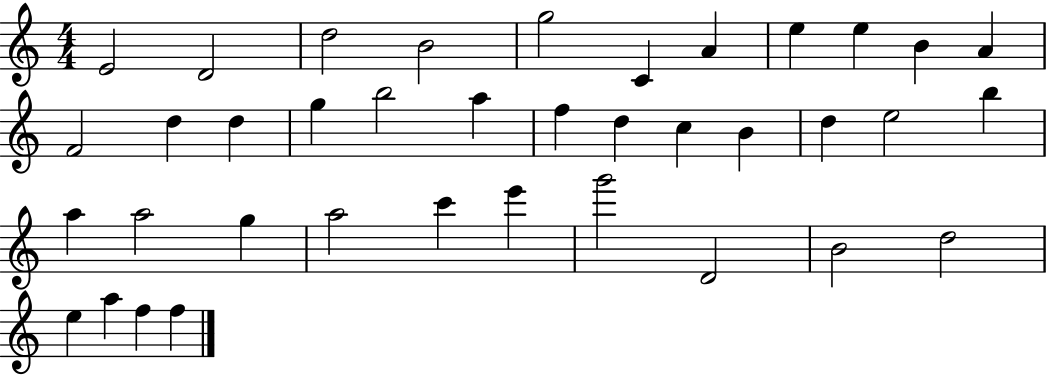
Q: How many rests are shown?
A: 0